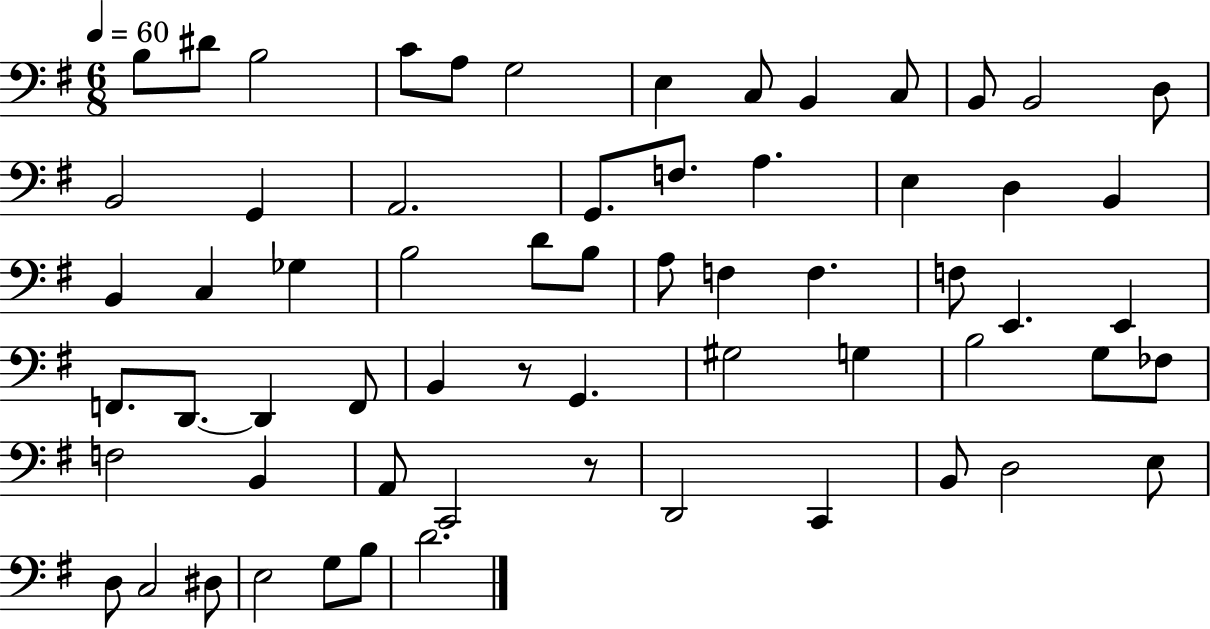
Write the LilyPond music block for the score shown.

{
  \clef bass
  \numericTimeSignature
  \time 6/8
  \key g \major
  \tempo 4 = 60
  b8 dis'8 b2 | c'8 a8 g2 | e4 c8 b,4 c8 | b,8 b,2 d8 | \break b,2 g,4 | a,2. | g,8. f8. a4. | e4 d4 b,4 | \break b,4 c4 ges4 | b2 d'8 b8 | a8 f4 f4. | f8 e,4. e,4 | \break f,8. d,8.~ d,4 f,8 | b,4 r8 g,4. | gis2 g4 | b2 g8 fes8 | \break f2 b,4 | a,8 c,2 r8 | d,2 c,4 | b,8 d2 e8 | \break d8 c2 dis8 | e2 g8 b8 | d'2. | \bar "|."
}